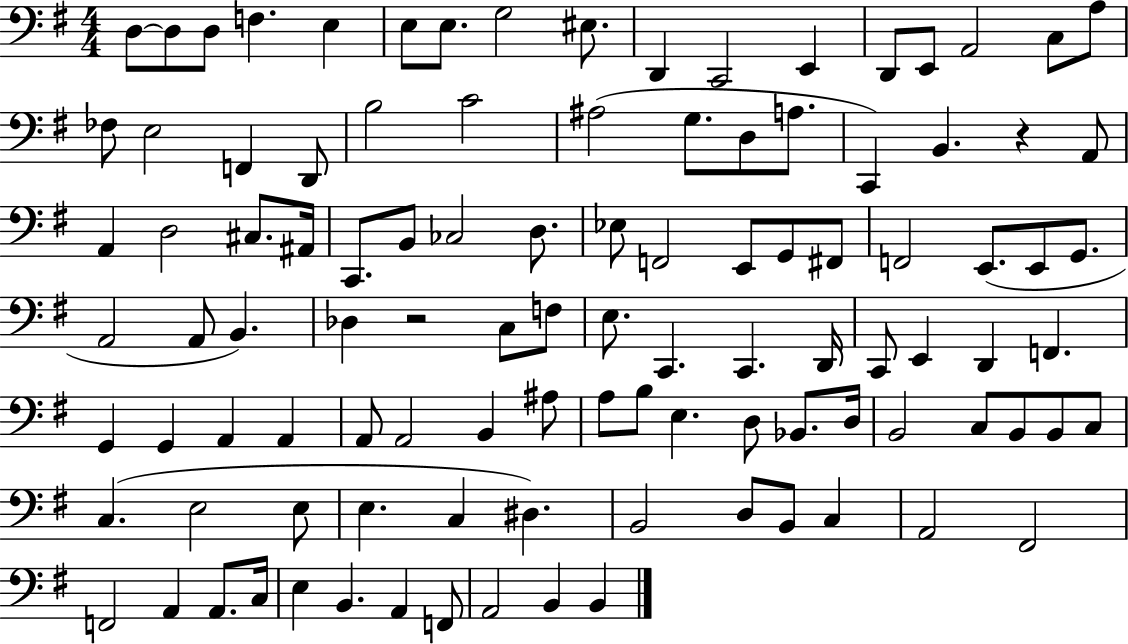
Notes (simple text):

D3/e D3/e D3/e F3/q. E3/q E3/e E3/e. G3/h E#3/e. D2/q C2/h E2/q D2/e E2/e A2/h C3/e A3/e Fb3/e E3/h F2/q D2/e B3/h C4/h A#3/h G3/e. D3/e A3/e. C2/q B2/q. R/q A2/e A2/q D3/h C#3/e. A#2/s C2/e. B2/e Cb3/h D3/e. Eb3/e F2/h E2/e G2/e F#2/e F2/h E2/e. E2/e G2/e. A2/h A2/e B2/q. Db3/q R/h C3/e F3/e E3/e. C2/q. C2/q. D2/s C2/e E2/q D2/q F2/q. G2/q G2/q A2/q A2/q A2/e A2/h B2/q A#3/e A3/e B3/e E3/q. D3/e Bb2/e. D3/s B2/h C3/e B2/e B2/e C3/e C3/q. E3/h E3/e E3/q. C3/q D#3/q. B2/h D3/e B2/e C3/q A2/h F#2/h F2/h A2/q A2/e. C3/s E3/q B2/q. A2/q F2/e A2/h B2/q B2/q